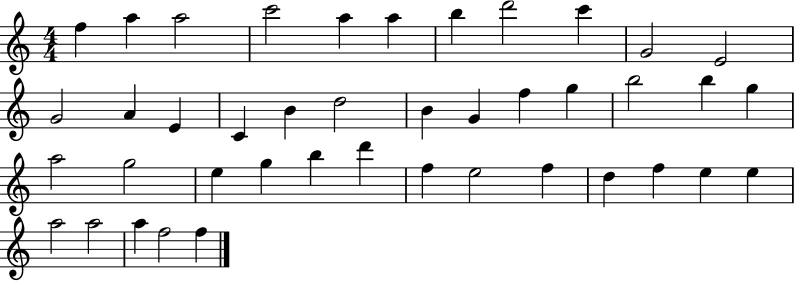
{
  \clef treble
  \numericTimeSignature
  \time 4/4
  \key c \major
  f''4 a''4 a''2 | c'''2 a''4 a''4 | b''4 d'''2 c'''4 | g'2 e'2 | \break g'2 a'4 e'4 | c'4 b'4 d''2 | b'4 g'4 f''4 g''4 | b''2 b''4 g''4 | \break a''2 g''2 | e''4 g''4 b''4 d'''4 | f''4 e''2 f''4 | d''4 f''4 e''4 e''4 | \break a''2 a''2 | a''4 f''2 f''4 | \bar "|."
}